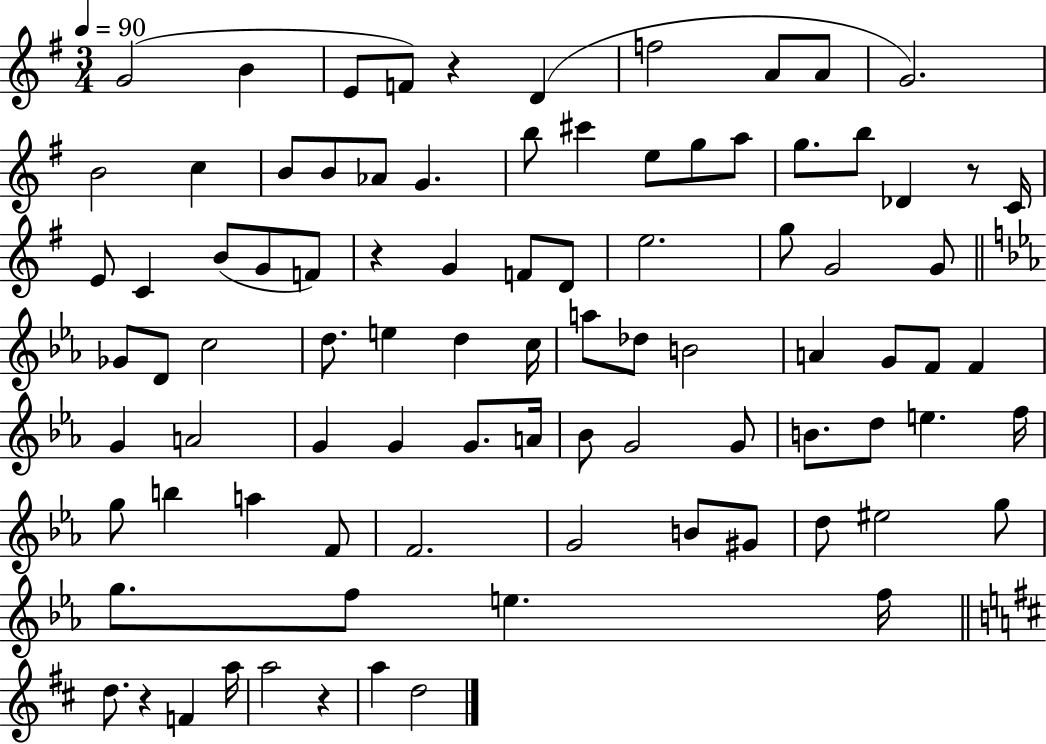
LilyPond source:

{
  \clef treble
  \numericTimeSignature
  \time 3/4
  \key g \major
  \tempo 4 = 90
  g'2( b'4 | e'8 f'8) r4 d'4( | f''2 a'8 a'8 | g'2.) | \break b'2 c''4 | b'8 b'8 aes'8 g'4. | b''8 cis'''4 e''8 g''8 a''8 | g''8. b''8 des'4 r8 c'16 | \break e'8 c'4 b'8( g'8 f'8) | r4 g'4 f'8 d'8 | e''2. | g''8 g'2 g'8 | \break \bar "||" \break \key c \minor ges'8 d'8 c''2 | d''8. e''4 d''4 c''16 | a''8 des''8 b'2 | a'4 g'8 f'8 f'4 | \break g'4 a'2 | g'4 g'4 g'8. a'16 | bes'8 g'2 g'8 | b'8. d''8 e''4. f''16 | \break g''8 b''4 a''4 f'8 | f'2. | g'2 b'8 gis'8 | d''8 eis''2 g''8 | \break g''8. f''8 e''4. f''16 | \bar "||" \break \key d \major d''8. r4 f'4 a''16 | a''2 r4 | a''4 d''2 | \bar "|."
}